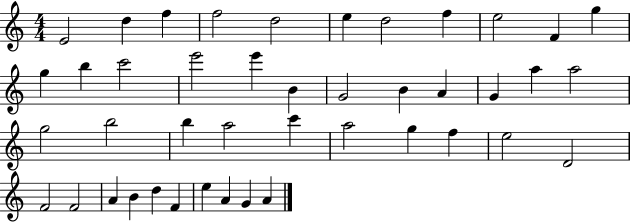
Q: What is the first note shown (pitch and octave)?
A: E4